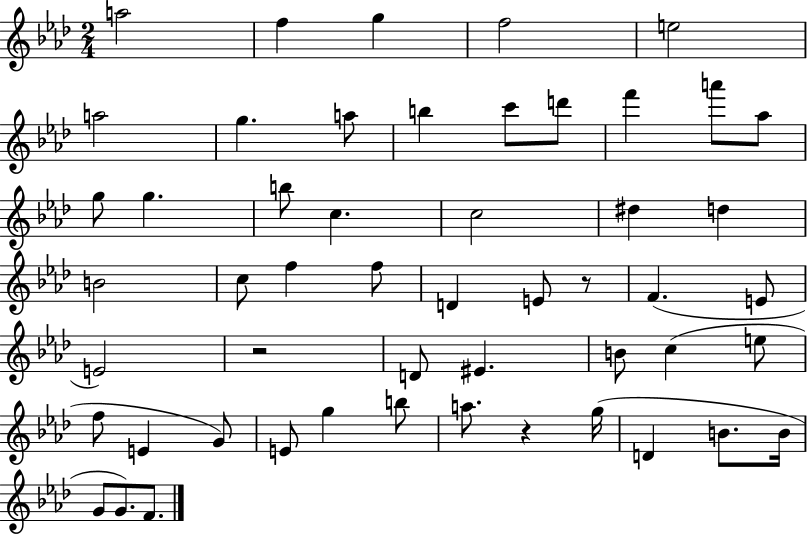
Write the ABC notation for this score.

X:1
T:
M:2/4
L:1/8
K:Ab
=a4 | f2 g2 | f4 | =e4 |
=a4 | g3 =a | =b2 c' =d' | f'2 =a' _a |
g g3 | =b c3 | c4 | ^d2 =d2 |
=B4 | c f2 f | =D2 =E z | (F3 =E |
=E4) | z4 | =D ^E3 | =B (c2 =e |
f =E2 G) | =E g2 =b | =a3/2 z2 (g/2 | =D2 =B3/2 =B/2 |
G G3/2) F3/2 |]